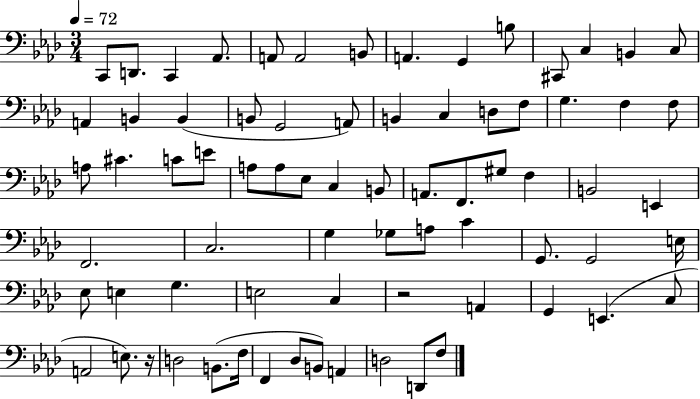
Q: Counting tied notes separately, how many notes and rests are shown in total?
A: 74